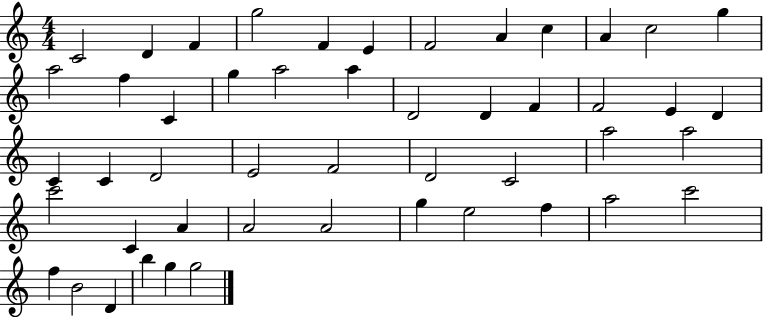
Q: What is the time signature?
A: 4/4